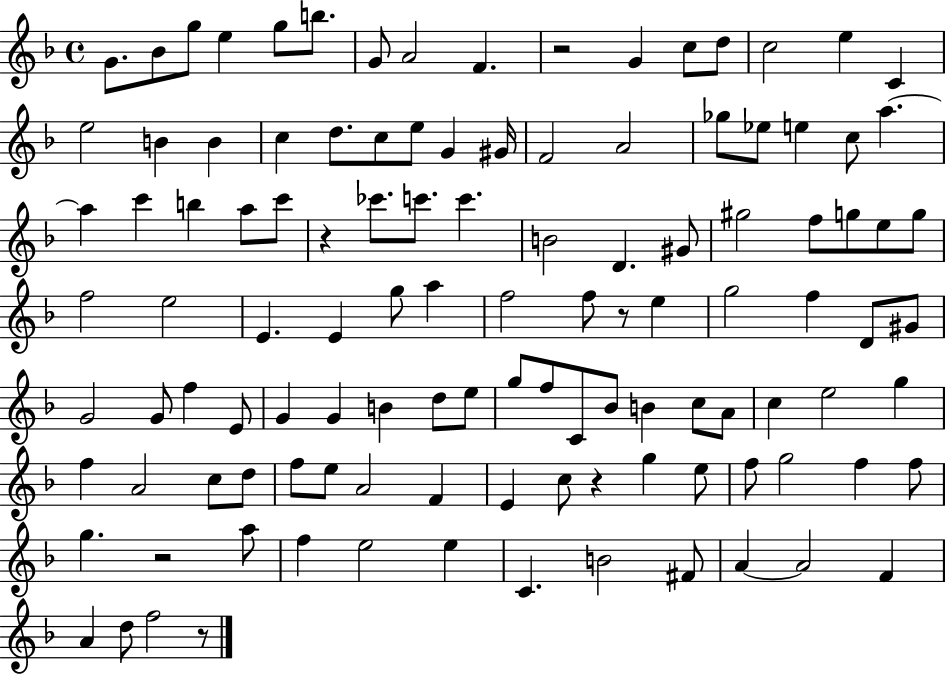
{
  \clef treble
  \time 4/4
  \defaultTimeSignature
  \key f \major
  g'8. bes'8 g''8 e''4 g''8 b''8. | g'8 a'2 f'4. | r2 g'4 c''8 d''8 | c''2 e''4 c'4 | \break e''2 b'4 b'4 | c''4 d''8. c''8 e''8 g'4 gis'16 | f'2 a'2 | ges''8 ees''8 e''4 c''8 a''4.~ | \break a''4 c'''4 b''4 a''8 c'''8 | r4 ces'''8. c'''8. c'''4. | b'2 d'4. gis'8 | gis''2 f''8 g''8 e''8 g''8 | \break f''2 e''2 | e'4. e'4 g''8 a''4 | f''2 f''8 r8 e''4 | g''2 f''4 d'8 gis'8 | \break g'2 g'8 f''4 e'8 | g'4 g'4 b'4 d''8 e''8 | g''8 f''8 c'8 bes'8 b'4 c''8 a'8 | c''4 e''2 g''4 | \break f''4 a'2 c''8 d''8 | f''8 e''8 a'2 f'4 | e'4 c''8 r4 g''4 e''8 | f''8 g''2 f''4 f''8 | \break g''4. r2 a''8 | f''4 e''2 e''4 | c'4. b'2 fis'8 | a'4~ a'2 f'4 | \break a'4 d''8 f''2 r8 | \bar "|."
}